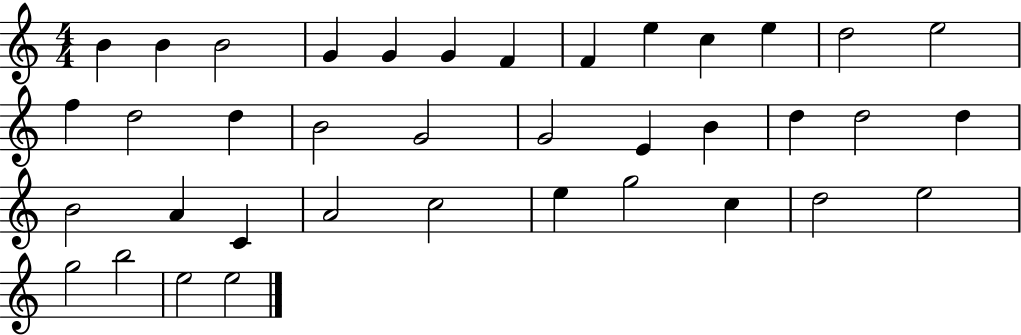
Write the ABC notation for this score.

X:1
T:
M:4/4
L:1/8
K:C
B2 B2 B4 | G2 G2 G2 F2 | F2 e2 c2 e2 | d4 e4 |
f2 d4 d2 | B4 G4 | G4 E2 B2 | d2 d4 d2 |
B4 A2 C2 | A4 c4 | e2 g4 c2 | d4 e4 |
g4 b4 | e4 e4 |]